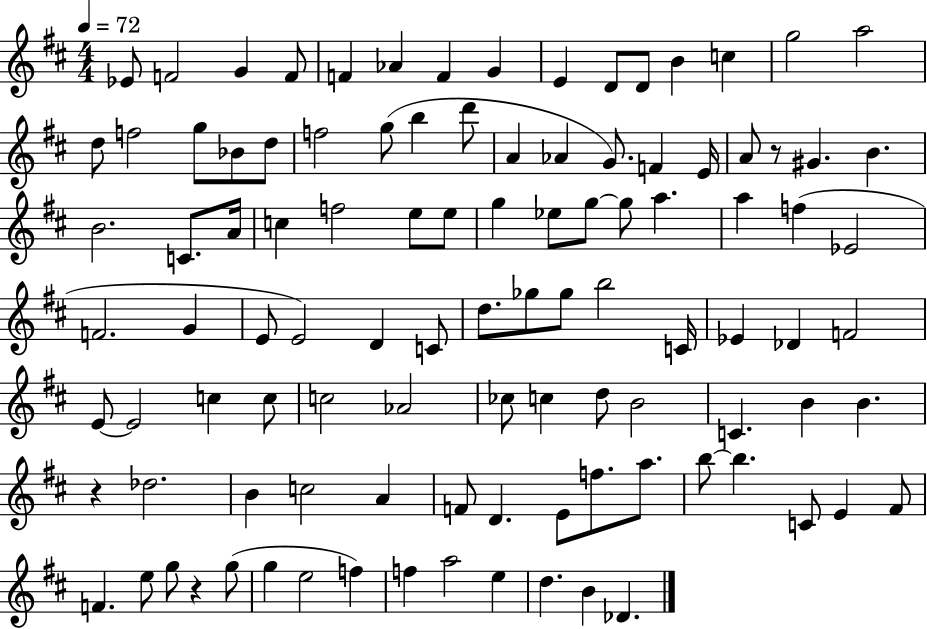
{
  \clef treble
  \numericTimeSignature
  \time 4/4
  \key d \major
  \tempo 4 = 72
  ees'8 f'2 g'4 f'8 | f'4 aes'4 f'4 g'4 | e'4 d'8 d'8 b'4 c''4 | g''2 a''2 | \break d''8 f''2 g''8 bes'8 d''8 | f''2 g''8( b''4 d'''8 | a'4 aes'4 g'8.) f'4 e'16 | a'8 r8 gis'4. b'4. | \break b'2. c'8. a'16 | c''4 f''2 e''8 e''8 | g''4 ees''8 g''8~ g''8 a''4. | a''4 f''4( ees'2 | \break f'2. g'4 | e'8 e'2) d'4 c'8 | d''8. ges''8 ges''8 b''2 c'16 | ees'4 des'4 f'2 | \break e'8~ e'2 c''4 c''8 | c''2 aes'2 | ces''8 c''4 d''8 b'2 | c'4. b'4 b'4. | \break r4 des''2. | b'4 c''2 a'4 | f'8 d'4. e'8 f''8. a''8. | b''8~ b''4. c'8 e'4 fis'8 | \break f'4. e''8 g''8 r4 g''8( | g''4 e''2 f''4) | f''4 a''2 e''4 | d''4. b'4 des'4. | \break \bar "|."
}